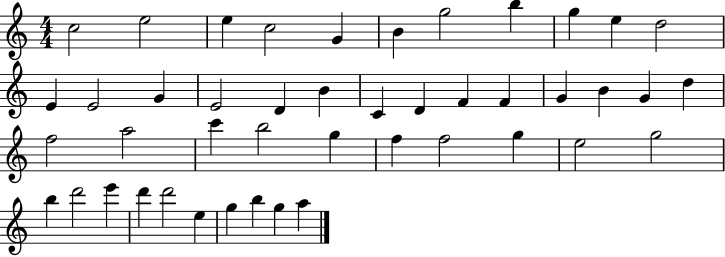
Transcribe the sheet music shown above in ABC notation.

X:1
T:
M:4/4
L:1/8
K:C
c4 e4 | e2 c4 G2 | B2 g4 b2 | g2 e2 d4 |
E2 E4 G2 | E4 D2 B2 | C2 D2 F2 F2 | G2 B2 G2 d2 |
f4 a4 | c'2 b4 g2 | f2 f4 g2 | e4 g4 |
b2 d'4 e'2 | d'2 d'4 e2 | g2 b2 g2 a2 |]